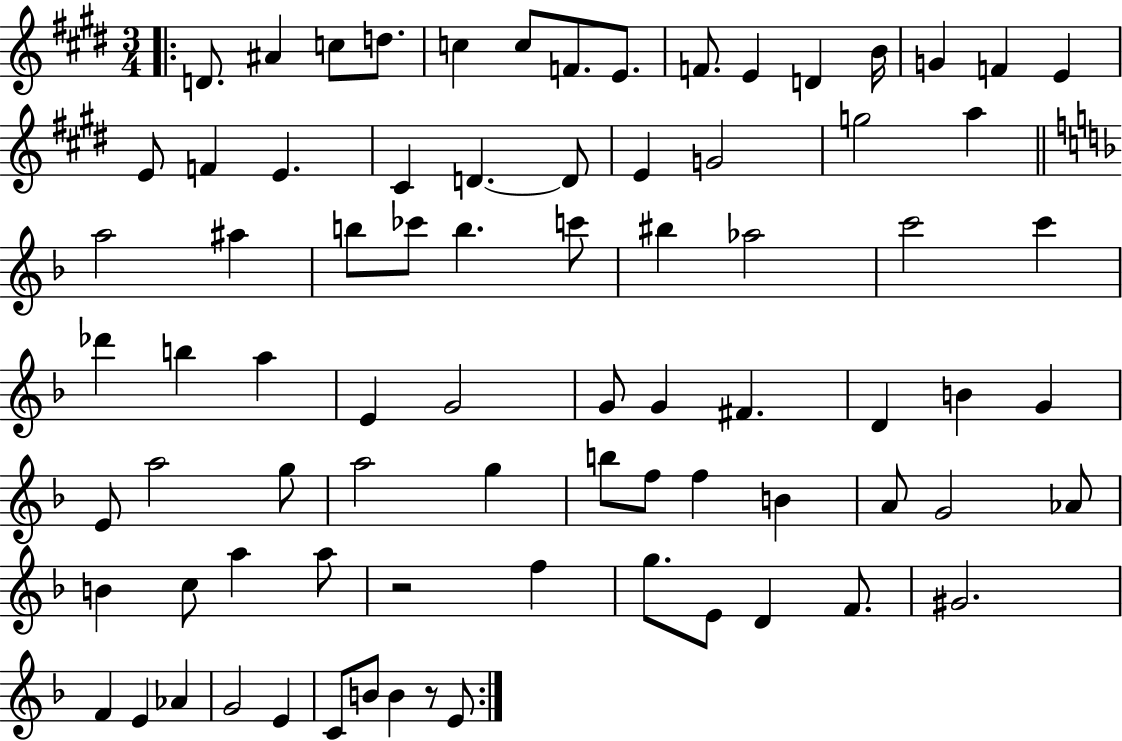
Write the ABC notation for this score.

X:1
T:
M:3/4
L:1/8
K:E
|: =D3/2 ^A2 =c =d3/2 | =c2 =c =F3/2 E3/2 | =F3/2 E2 =D2 B/2 | =G2 =F2 E2 |
E =F2 E3 | C2 =D3- =D | E2 =G4 | =g4 a2 ||
K:Dm
a4 ^a2 | =b _c' =b3 =c' | ^b2 _a4 | c'4 c'2 |
_d'2 =b2 a2 | E2 G4 | G G2 ^F3 | D2 =B2 G2 |
E a4 g | a4 g2 | =b f f2 =B2 | A G4 _A |
=B2 c a2 a | z4 f2 | g3/2 E D2 F3/2 | ^G6 |
F2 E2 _A2 | G4 E2 | C =B =B2 z E :|